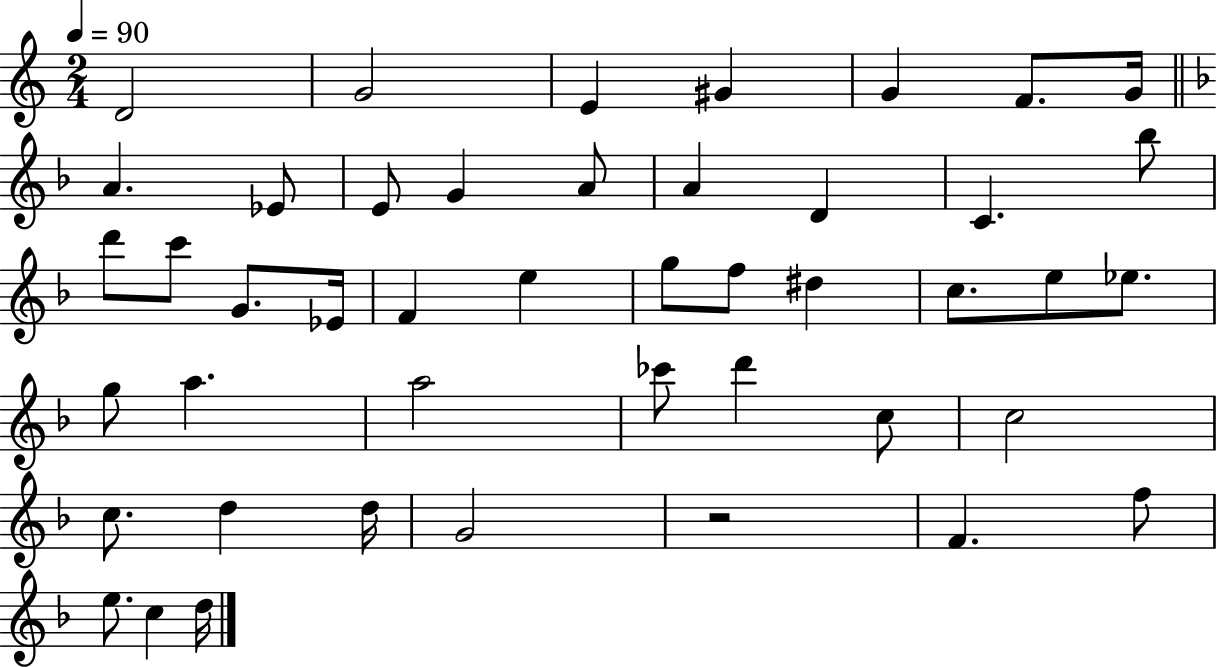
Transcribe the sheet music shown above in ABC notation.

X:1
T:
M:2/4
L:1/8
Q:1/4=90
K:C
D4 | G4 | E2 ^G2 | G2 F3/2 G/2 ||
K:F
A3 _E | E G2 A | A2 D2 | C3 b |
d' c' G3/2 _E/2 | F2 e2 | g f ^d2 | c3/2 e _e3/2 |
g a3 | a4 | _c' d'2 =c | c4 |
c3/2 d2 d/2 | G4 | z4 | F3 f |
e3/2 c2 d/2 |]